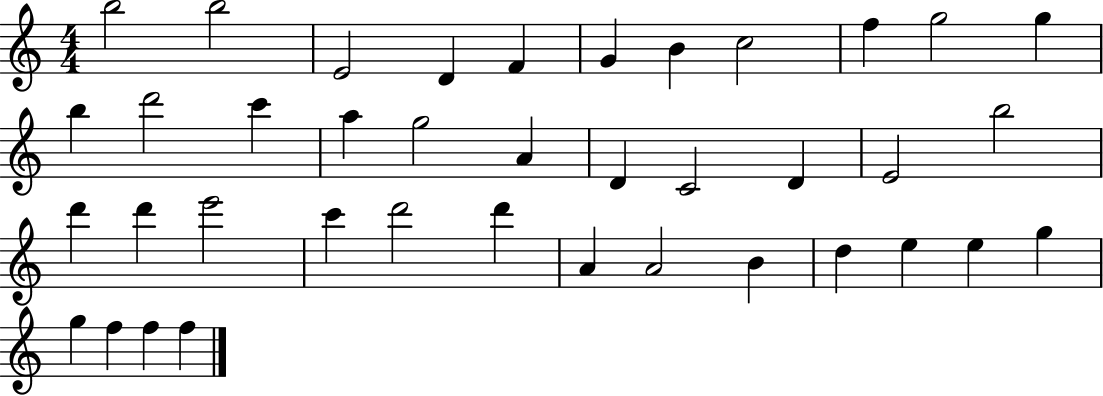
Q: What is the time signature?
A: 4/4